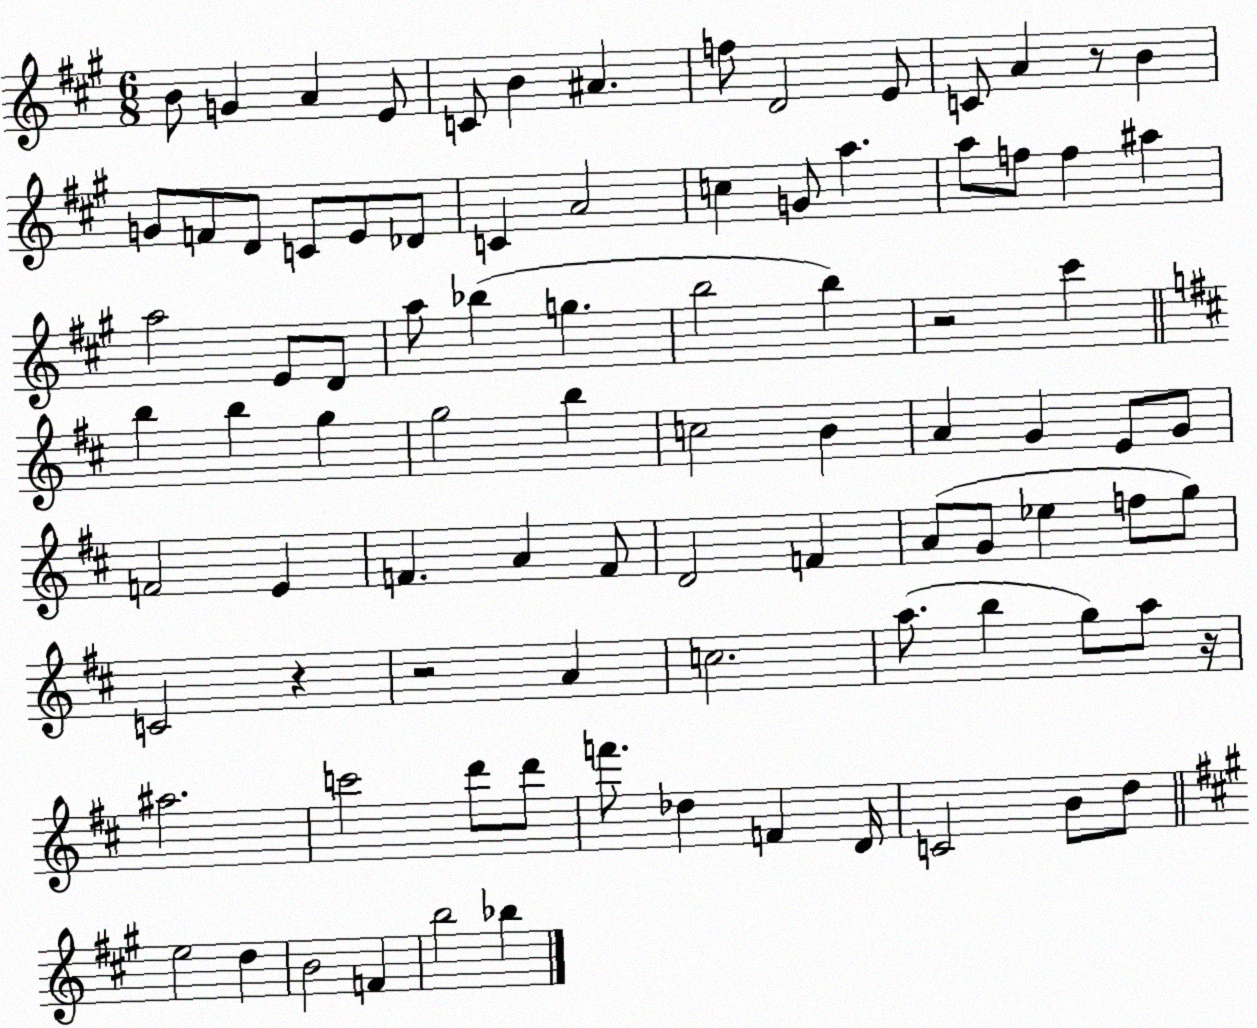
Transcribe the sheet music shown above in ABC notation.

X:1
T:
M:6/8
L:1/8
K:A
B =G2 A2 E | =C B2 ^A3 | =f D4 E | =C A2 z B2 |
=G =F D =C E _D | =C2 A4 | =c2 =G a3 | a =f =f2 ^a2 |
a4 E D | a (_b2 =g3 | b4 b2) | z4 c'2 ||
K:Bm
b2 b2 g2 | g4 b2 | =c4 B2 | A2 G2 E G |
=F4 E2 | =F3 A2 =F | D4 =F2 | (A G _e2 =f g) |
=C4 z2 | z4 A2 | =c6 | (a3/2 b2 g) a z/2 |
^a6 | =c'4 d' d' | =f'3/2 _d2 =F2 =D/2 | =C4 B d ||
K:A
e4 d2 | B4 =F2 | b4 _b2 |]